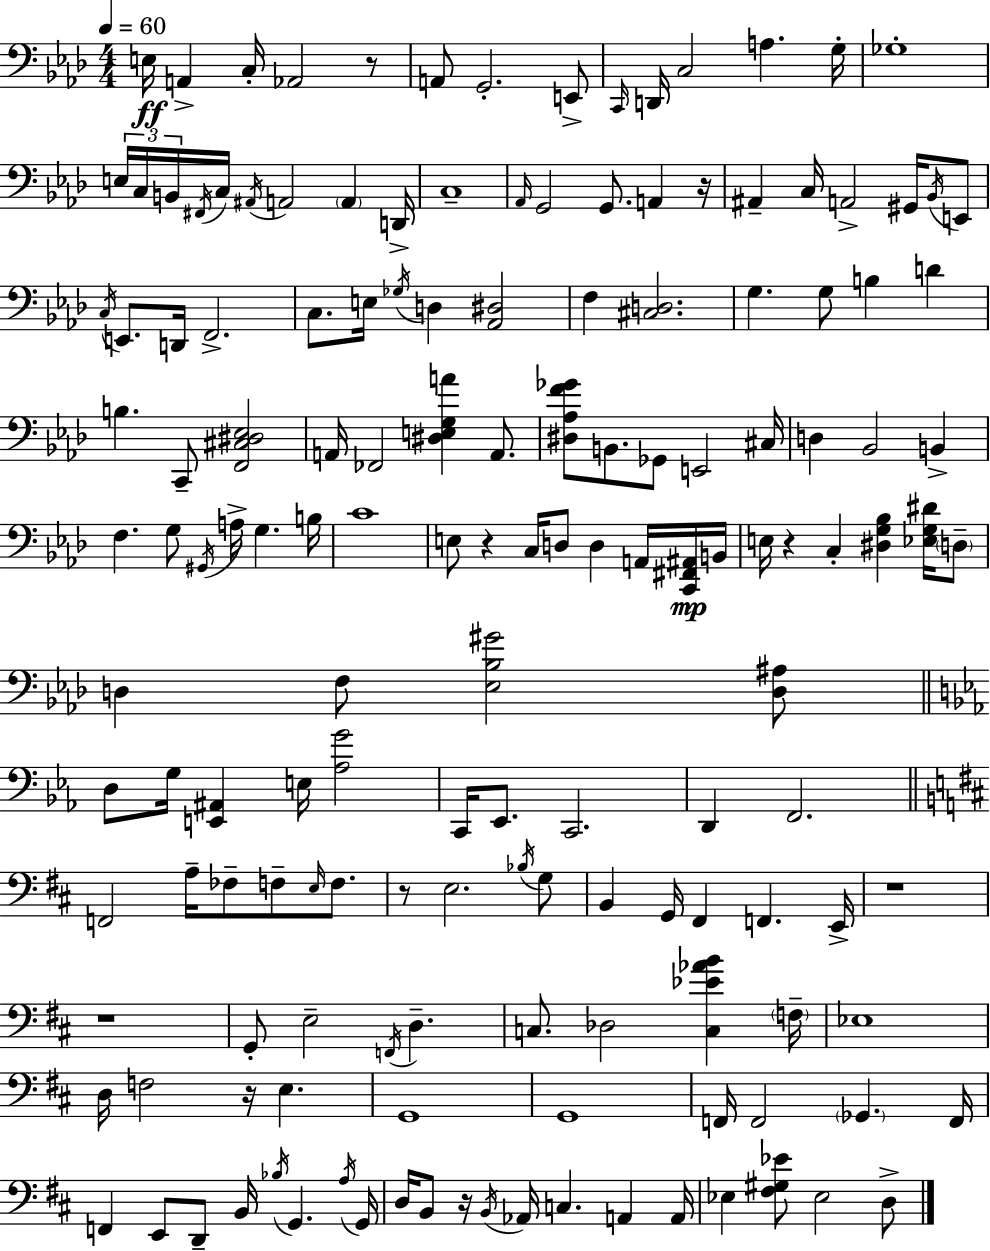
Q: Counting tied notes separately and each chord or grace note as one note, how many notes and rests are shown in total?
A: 156